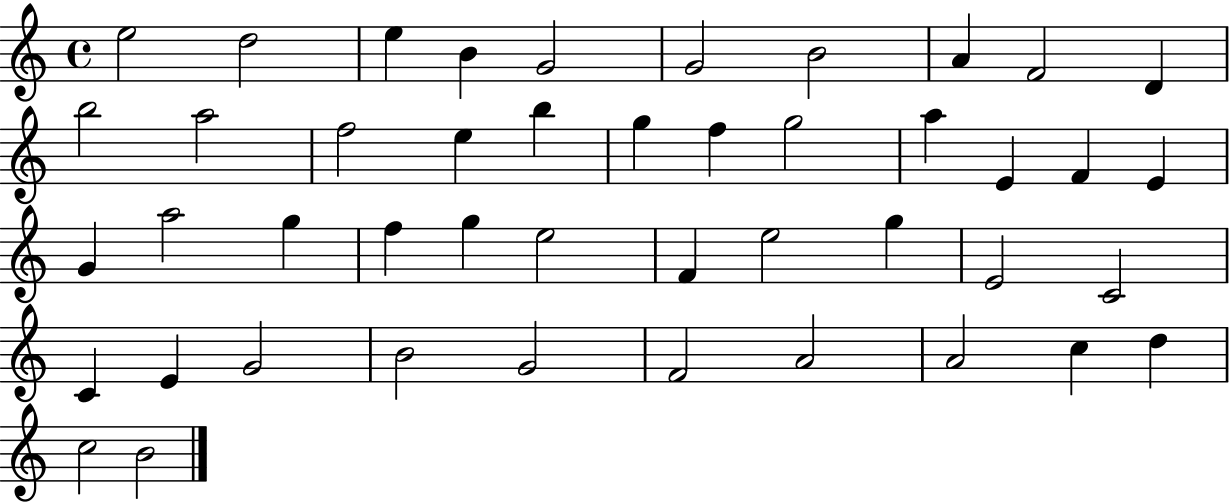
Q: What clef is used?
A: treble